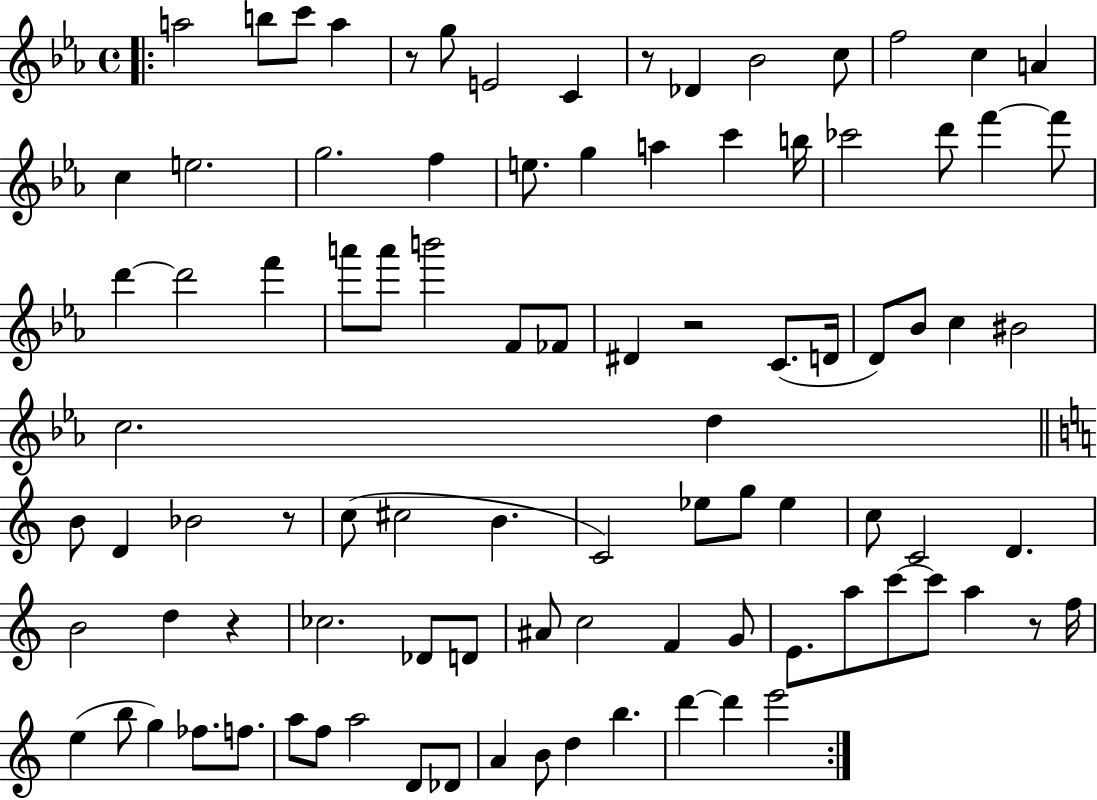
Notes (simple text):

A5/h B5/e C6/e A5/q R/e G5/e E4/h C4/q R/e Db4/q Bb4/h C5/e F5/h C5/q A4/q C5/q E5/h. G5/h. F5/q E5/e. G5/q A5/q C6/q B5/s Cb6/h D6/e F6/q F6/e D6/q D6/h F6/q A6/e A6/e B6/h F4/e Fb4/e D#4/q R/h C4/e. D4/s D4/e Bb4/e C5/q B#4/h C5/h. D5/q B4/e D4/q Bb4/h R/e C5/e C#5/h B4/q. C4/h Eb5/e G5/e Eb5/q C5/e C4/h D4/q. B4/h D5/q R/q Cb5/h. Db4/e D4/e A#4/e C5/h F4/q G4/e E4/e. A5/e C6/e C6/e A5/q R/e F5/s E5/q B5/e G5/q Fb5/e. F5/e. A5/e F5/e A5/h D4/e Db4/e A4/q B4/e D5/q B5/q. D6/q D6/q E6/h